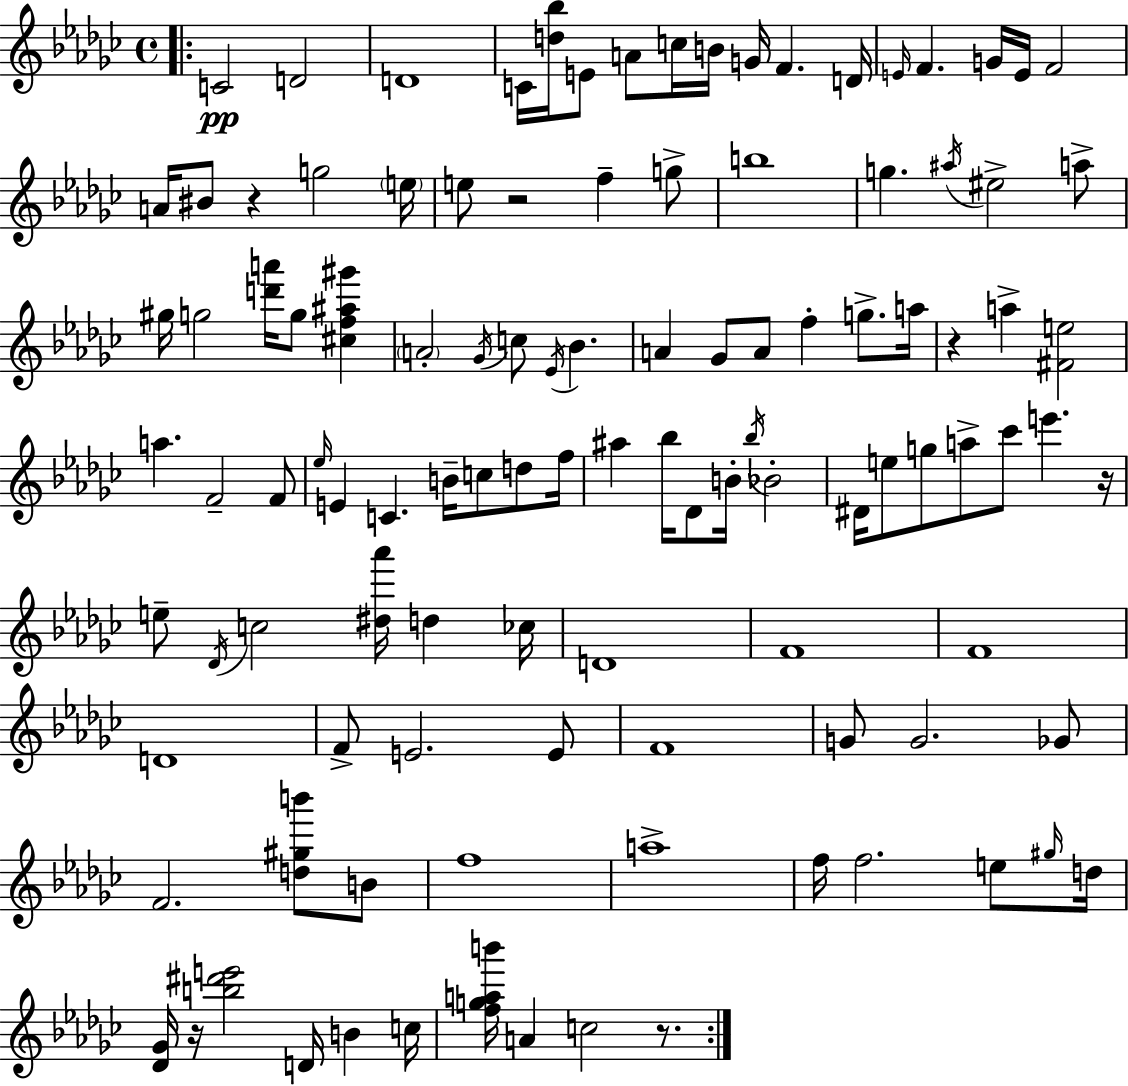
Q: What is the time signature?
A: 4/4